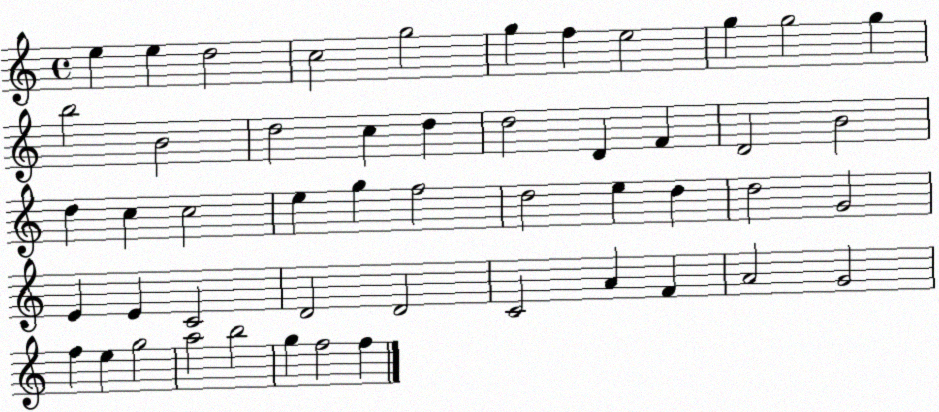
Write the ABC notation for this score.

X:1
T:
M:C
L:1/8
K:C
e2 e2 d4 | c4 g4 | g2 f2 e4 | g2 g4 g2 |
b4 B4 | d4 c2 d2 | d4 D2 F2 | D4 B4 |
d2 c2 c4 | e2 g2 f4 | d4 e2 d2 | d4 G4 |
E2 E2 C4 | D4 D4 | C4 A2 F2 | A4 G4 |
f2 e2 g4 | a4 b4 | g2 f4 f2 |]